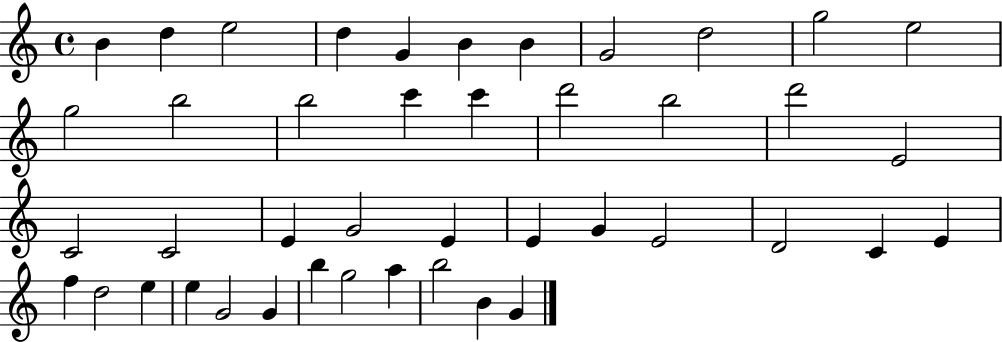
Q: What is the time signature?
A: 4/4